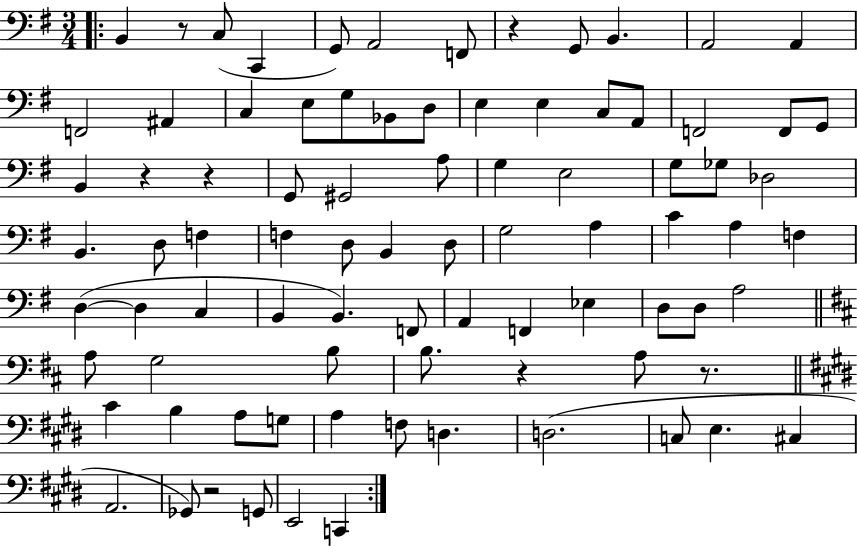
{
  \clef bass
  \numericTimeSignature
  \time 3/4
  \key g \major
  \repeat volta 2 { \bar ".|:" b,4 r8 c8( c,4 | g,8) a,2 f,8 | r4 g,8 b,4. | a,2 a,4 | \break f,2 ais,4 | c4 e8 g8 bes,8 d8 | e4 e4 c8 a,8 | f,2 f,8 g,8 | \break b,4 r4 r4 | g,8 gis,2 a8 | g4 e2 | g8 ges8 des2 | \break b,4. d8 f4 | f4 d8 b,4 d8 | g2 a4 | c'4 a4 f4 | \break d4~( d4 c4 | b,4 b,4.) f,8 | a,4 f,4 ees4 | d8 d8 a2 | \break \bar "||" \break \key d \major a8 g2 b8 | b8. r4 a8 r8. | \bar "||" \break \key e \major cis'4 b4 a8 g8 | a4 f8 d4. | d2.( | c8 e4. cis4 | \break a,2. | ges,8) r2 g,8 | e,2 c,4 | }
}